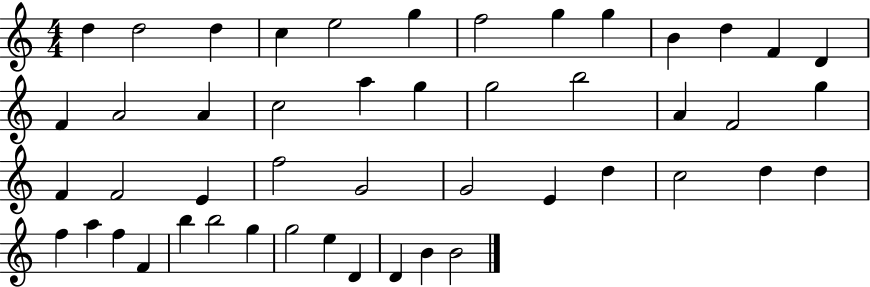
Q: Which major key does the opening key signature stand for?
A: C major